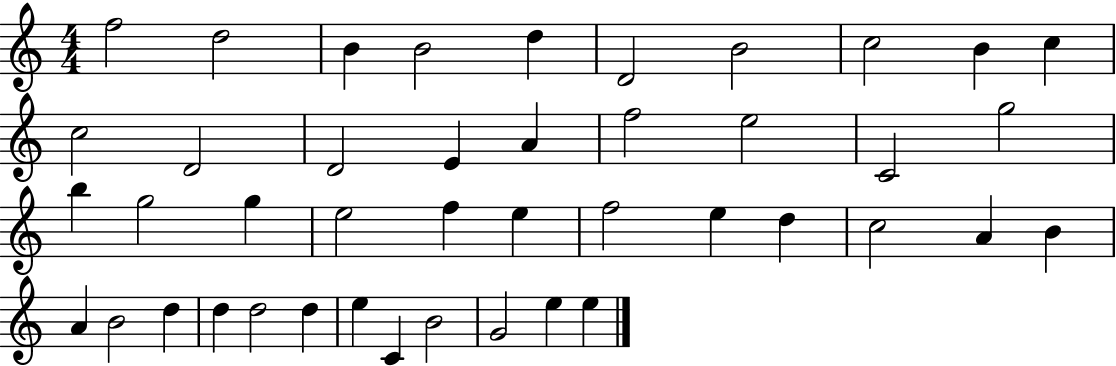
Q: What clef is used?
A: treble